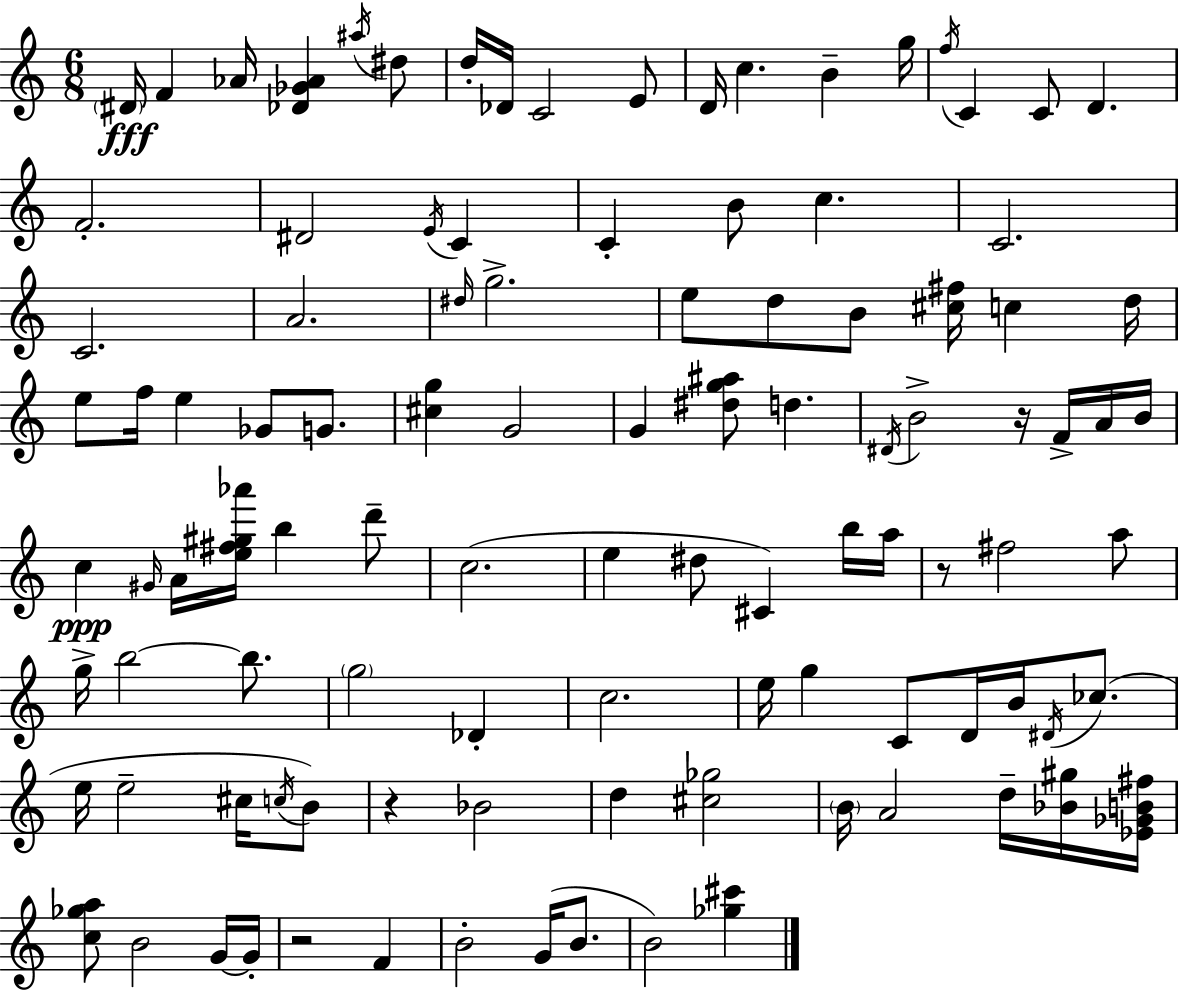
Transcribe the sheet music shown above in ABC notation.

X:1
T:
M:6/8
L:1/8
K:Am
!fff!^D/2 F2 _A/2 [_D_G_A]2 {/^a/2} ^d | .d/2 _D/2 C4 E | D/2 c3 !tenuto!B2 g/2 | {/f/2} C2 C D3 |
.F6 | ^D4 {/E/2} C2 | .C2 B c3 | C6 |
C6 | A6 | {^d/2} !accent!g6 | e d B [^c^f]/2 =c2 d/2 |
e f/2 e2 _G =G3/2 | [^cg]2 G4 | G2 [^dg^a] =d3 | {/^D/2} !accent!B4 z/2 !accent!F/2 A/2 B/2 |
!ppp!c2 {^G/2} A/2 [e^f^g_a']/2 b2 !tenuto!d' | (c6 | e2 ^d ^C2) b/2 a/2 | z ^f4 a |
!accent!g/2 b4- b3/2 | g4 ._D2 | c6 | e/2 g2 C D/2 B/2 {/^D/2} (_c3/2 |
e/2 !tenuto!e4 ^c/2 {/=c/2} B) | z2 _B4 | d2 [^c_g]4 | B/2 A4 !tenuto!d/2 [_B^g]/2 [_E_G=B^f]/2 |
[c_ga] B4 =G/2- .=G/2 | z4 F2 | .B4 (G/2 B3/2 | B4) [_g^c']2 |]